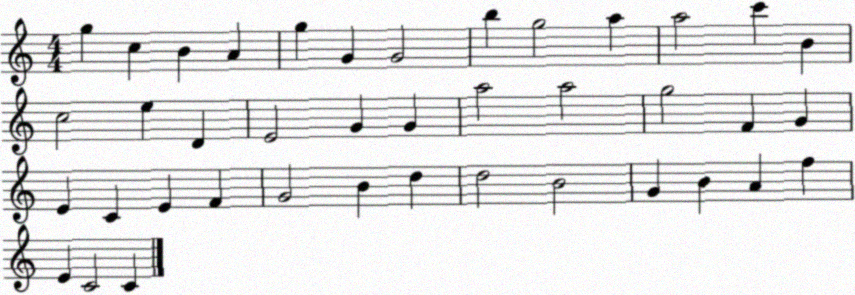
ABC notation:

X:1
T:
M:4/4
L:1/8
K:C
g2 c2 B2 A2 | g2 G2 G4 | b2 g4 a2 | a4 c'2 B2 |
c4 e2 D2 | E4 G2 G2 | a4 a4 | g4 F2 G2 |
E2 C2 E2 F2 | G4 B2 d2 | d4 B4 | G2 B2 A2 f2 |
E2 C4 C2 |]